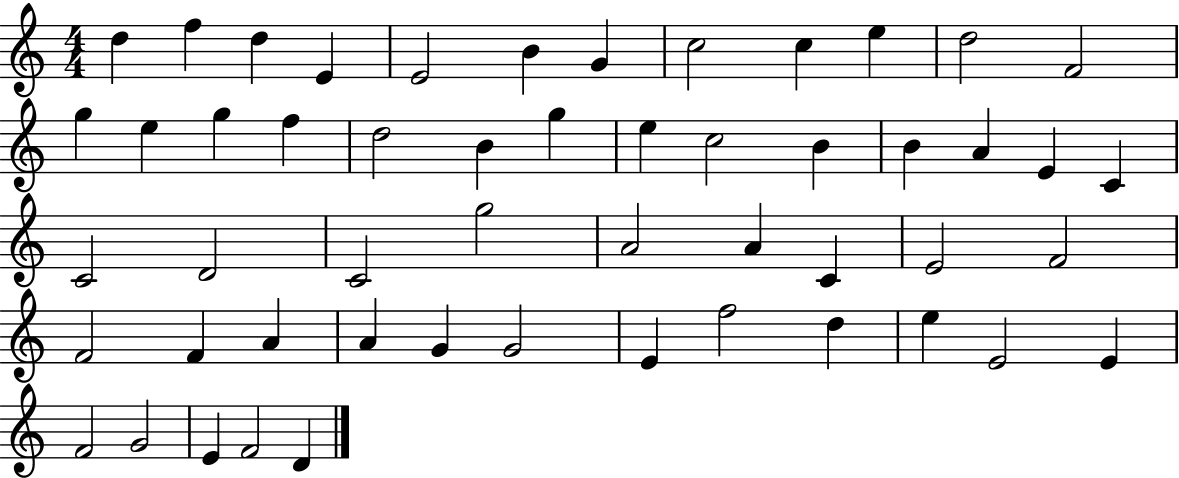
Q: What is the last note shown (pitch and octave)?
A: D4